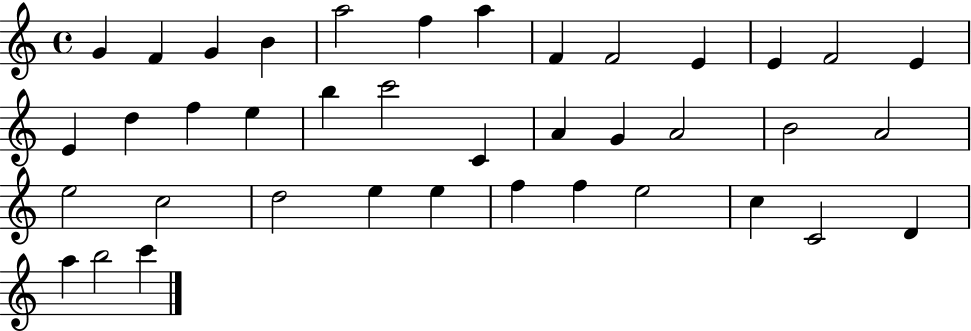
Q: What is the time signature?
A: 4/4